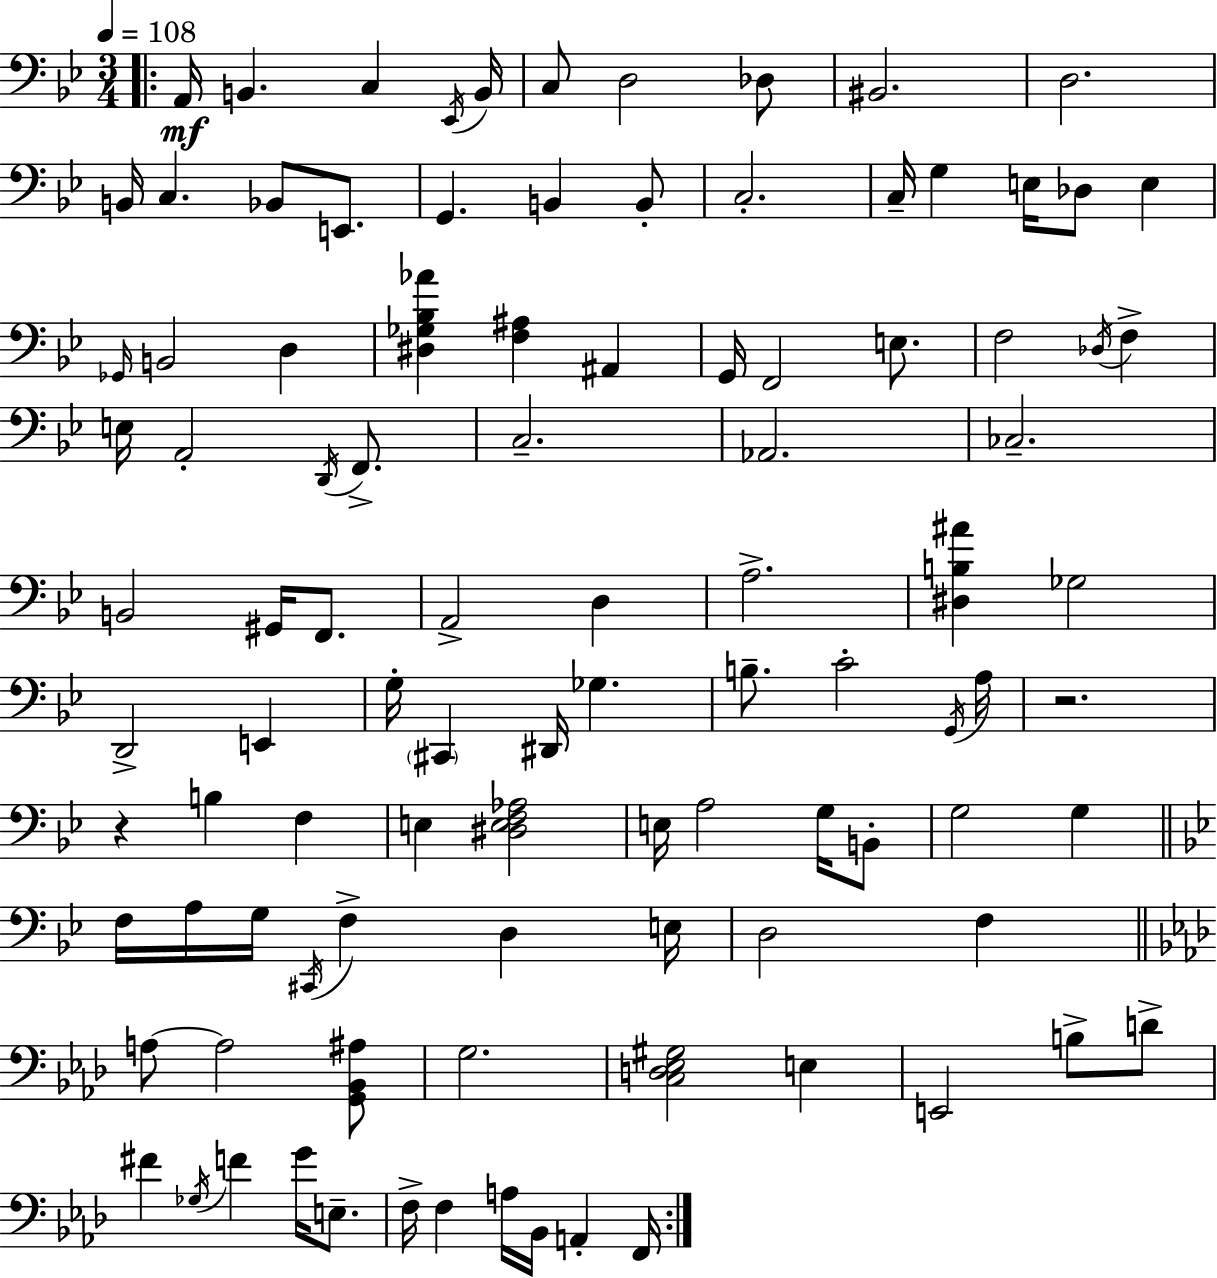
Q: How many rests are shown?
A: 2